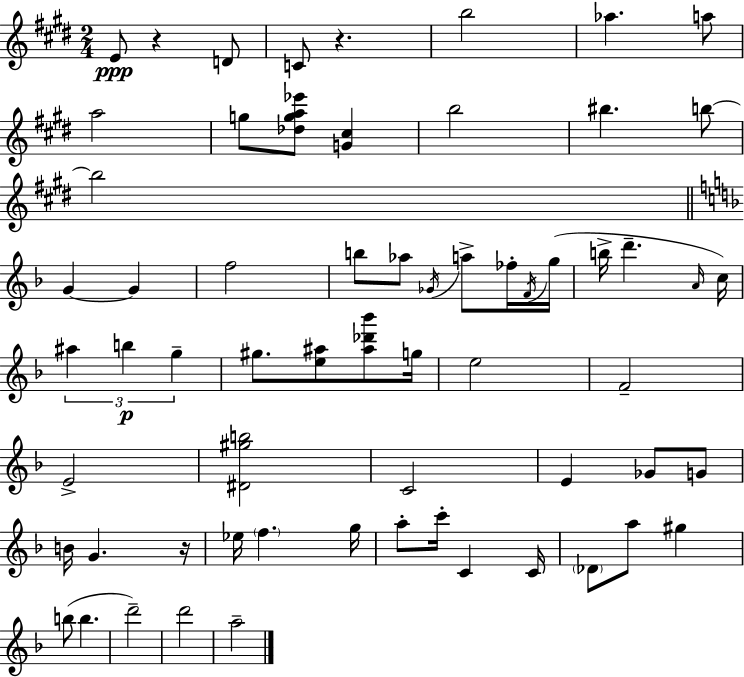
{
  \clef treble
  \numericTimeSignature
  \time 2/4
  \key e \major
  e'8\ppp r4 d'8 | c'8 r4. | b''2 | aes''4. a''8 | \break a''2 | g''8 <des'' g'' a'' ees'''>8 <g' cis''>4 | b''2 | bis''4. b''8~ | \break b''2 | \bar "||" \break \key d \minor g'4~ g'4 | f''2 | b''8 aes''8 \acciaccatura { ges'16 } a''8-> fes''16-. \acciaccatura { f'16 } g''16( | b''16-> d'''4.-- \grace { a'16 }) c''16 | \break \tuplet 3/2 { ais''4 b''4\p g''4-- } | gis''8. <e'' ais''>8 <ais'' des''' bes'''>8 g''16 | e''2 | f'2-- | \break e'2-> | <dis' gis'' b''>2 | c'2 | e'4 ges'8 g'8 | \break b'16 g'4. r16 | ees''16 \parenthesize f''4. g''16 | a''8-. c'''16-. c'4 c'16 | \parenthesize des'8 a''8 gis''4 | \break b''8( b''4. | d'''2--) | d'''2 | a''2-- | \break \bar "|."
}